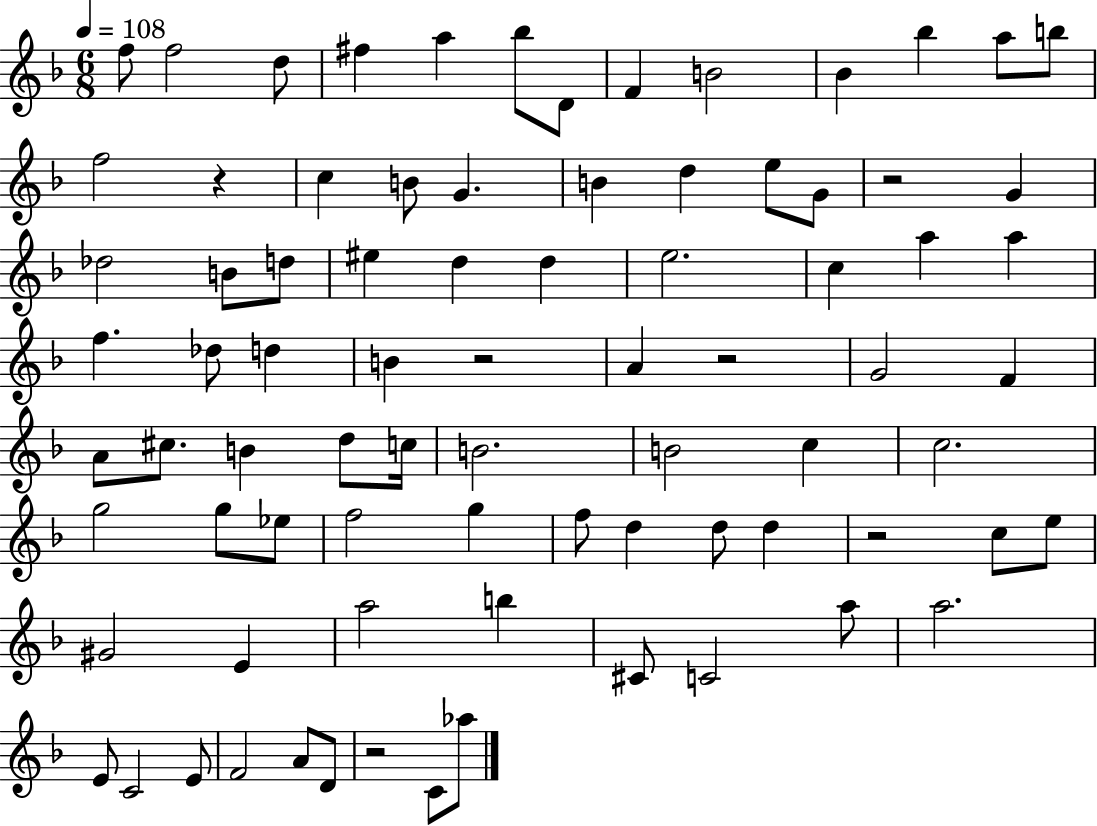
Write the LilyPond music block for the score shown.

{
  \clef treble
  \numericTimeSignature
  \time 6/8
  \key f \major
  \tempo 4 = 108
  f''8 f''2 d''8 | fis''4 a''4 bes''8 d'8 | f'4 b'2 | bes'4 bes''4 a''8 b''8 | \break f''2 r4 | c''4 b'8 g'4. | b'4 d''4 e''8 g'8 | r2 g'4 | \break des''2 b'8 d''8 | eis''4 d''4 d''4 | e''2. | c''4 a''4 a''4 | \break f''4. des''8 d''4 | b'4 r2 | a'4 r2 | g'2 f'4 | \break a'8 cis''8. b'4 d''8 c''16 | b'2. | b'2 c''4 | c''2. | \break g''2 g''8 ees''8 | f''2 g''4 | f''8 d''4 d''8 d''4 | r2 c''8 e''8 | \break gis'2 e'4 | a''2 b''4 | cis'8 c'2 a''8 | a''2. | \break e'8 c'2 e'8 | f'2 a'8 d'8 | r2 c'8 aes''8 | \bar "|."
}